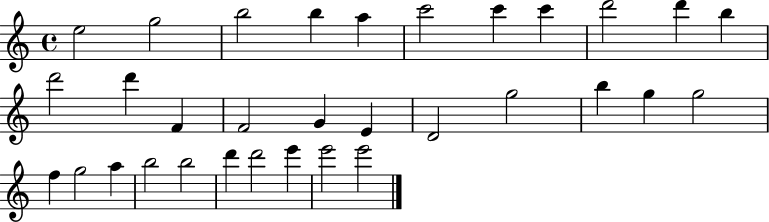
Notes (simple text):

E5/h G5/h B5/h B5/q A5/q C6/h C6/q C6/q D6/h D6/q B5/q D6/h D6/q F4/q F4/h G4/q E4/q D4/h G5/h B5/q G5/q G5/h F5/q G5/h A5/q B5/h B5/h D6/q D6/h E6/q E6/h E6/h